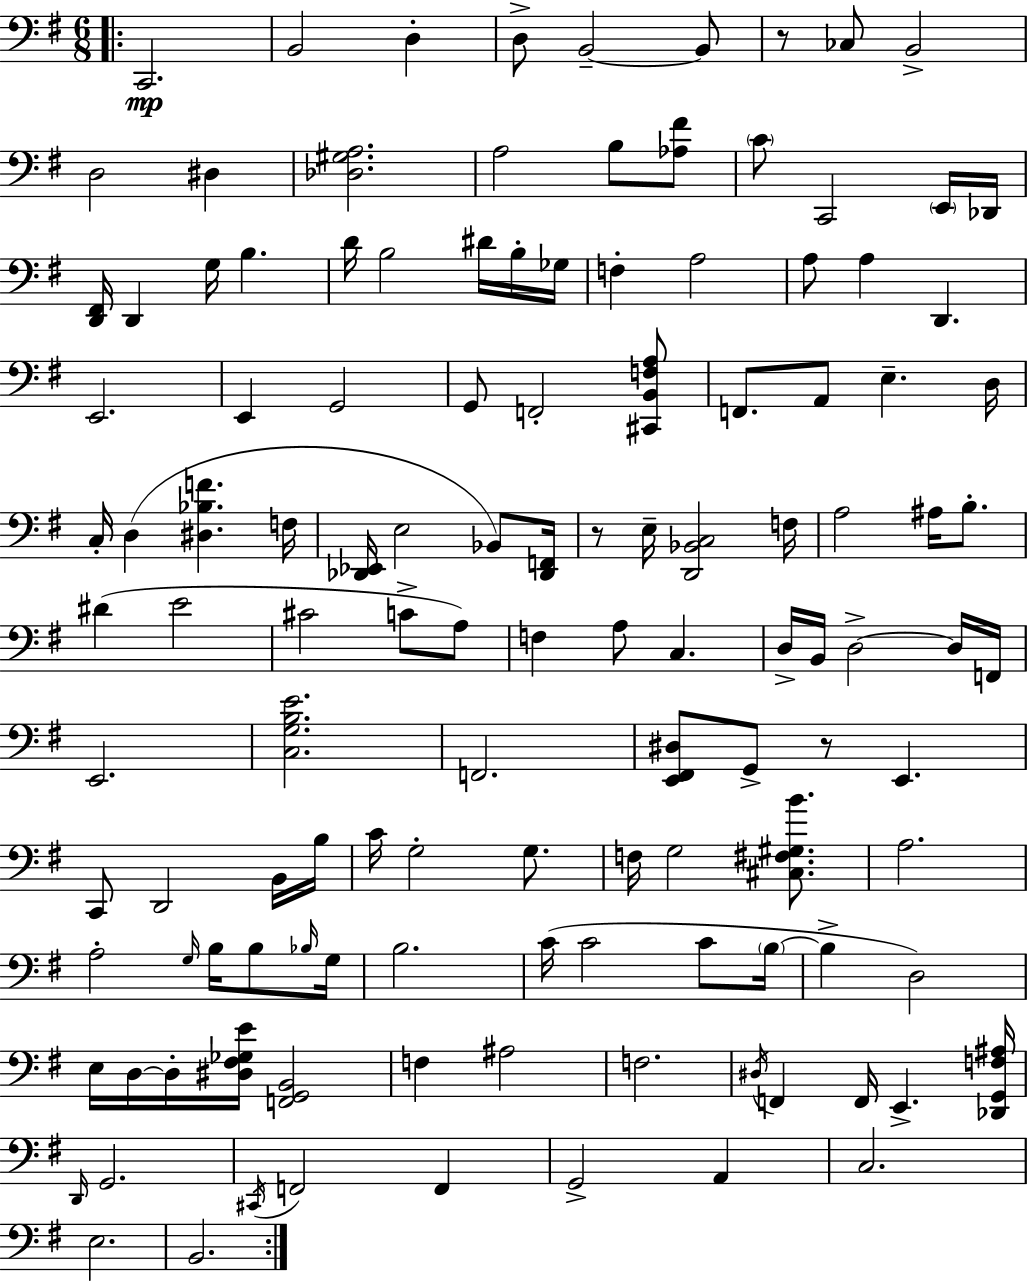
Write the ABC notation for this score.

X:1
T:
M:6/8
L:1/8
K:Em clef=bass
|: !mp!C,,6 | B,,4 .D,2 | !accent!D, !tenuto!B,,4- B,, | z _C, !accent!B,,4 |
D,4 ^D,2 | [_D,^G,A,]6 | A,4 B, [_A,F] | C C,,4 E,,/2 _D,,/2 |
[D,,F,,]/2 D,,2 G,/2 B,3 | D/2 B,4 ^D/2 .B,/2 _G,/2 | .=F,2 A,4 | A, A,2 D,,3 |
E,,6 | E,,2 G,,4 | G,, .=F,,4 [^C,,B,,=F,A,] | =F,,3/2 A,, !tenuto!E,3 D,/2 |
.C,/2 (D,2 [^D,_B,=F]3 =F,/2 | [_D,,_E,,]/2 =E,4 _B,,) [_D,,=F,,]/2 | z !tenuto!E,/2 [D,,_B,,C,]4 =F,/2 | A,4 ^A,/2 .B,3/2 |
(^D2 E4 | ^C4 !accent!=C A,) | =F,2 A, C,3 | !accent!D,/2 B,,/2 !accent!D,4- D,/2 =F,,/2 |
E,,6 | [C,G,B,E]6 | =F,,6 | [E,,F,,^D,] !accent!G,, z E,,3 |
C,, D,,4 B,,/2 B,/2 | C/2 .G,4 G,3/2 | =F,/2 G,4 [^C,^F,^G,B]3/2 | A,6 |
.A,4 {G,/2} B,/2 B, {_B,/2} G,/2 | B,6 | (C/2 C4 C B,/2- | !accent!B,2 D,4) |
E,/2 D,/2- .D,/2 [^D,F,_G,E]/2 [=F,,=G,,B,,]4 | =F,2 ^A,4 | =F,6 | {/^D,/2} =F,,2 =F,,/2 !accent!E,,3 [_D,,G,,=F,^A,]/2 |
{D,,/2} G,,6 | {/^C,,/2} =F,,4 =F,,2 | !accent!G,,4 A,,2 | C,6 |
E,6 | B,,6 :|